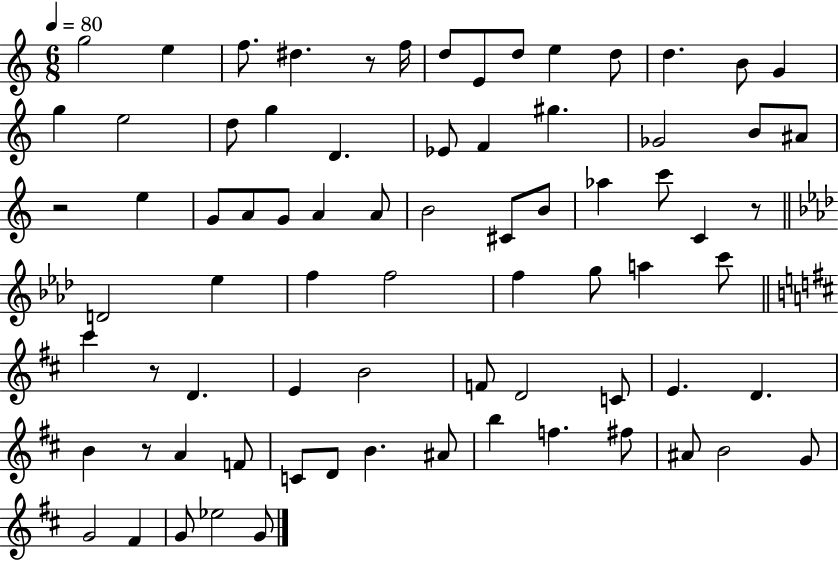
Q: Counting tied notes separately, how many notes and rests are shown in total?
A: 76